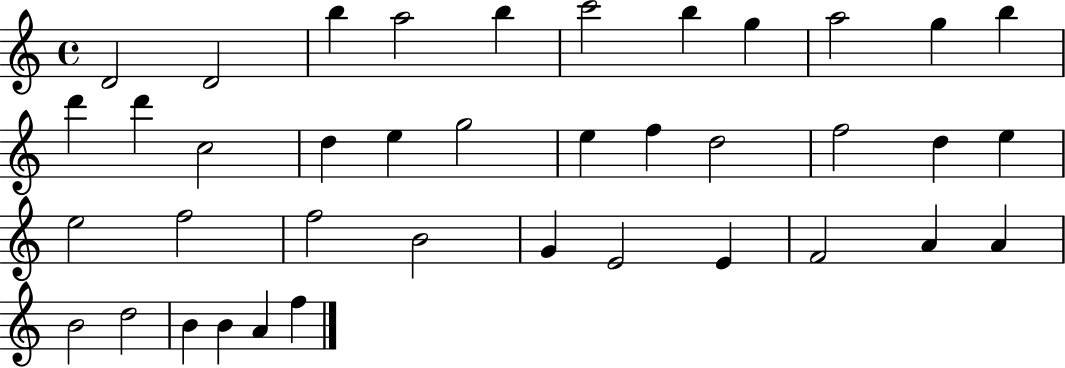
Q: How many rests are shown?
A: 0